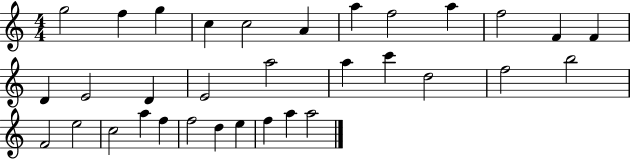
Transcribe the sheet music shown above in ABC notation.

X:1
T:
M:4/4
L:1/8
K:C
g4 f2 g2 | c2 c4 A2 | a2 f4 a2 | f4 F2 F2 |
D2 E4 D2 | E4 a4 | a2 c'2 d4 | f4 b4 |
F4 e4 | c4 a2 f2 | f4 d2 e2 | f2 a2 a4 |]